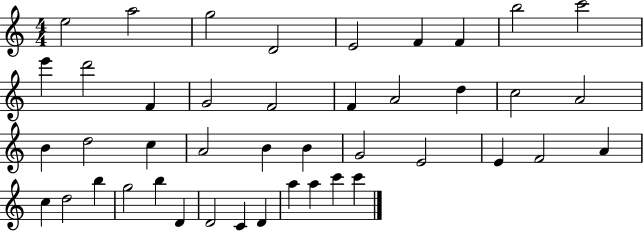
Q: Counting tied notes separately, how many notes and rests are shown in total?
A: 43